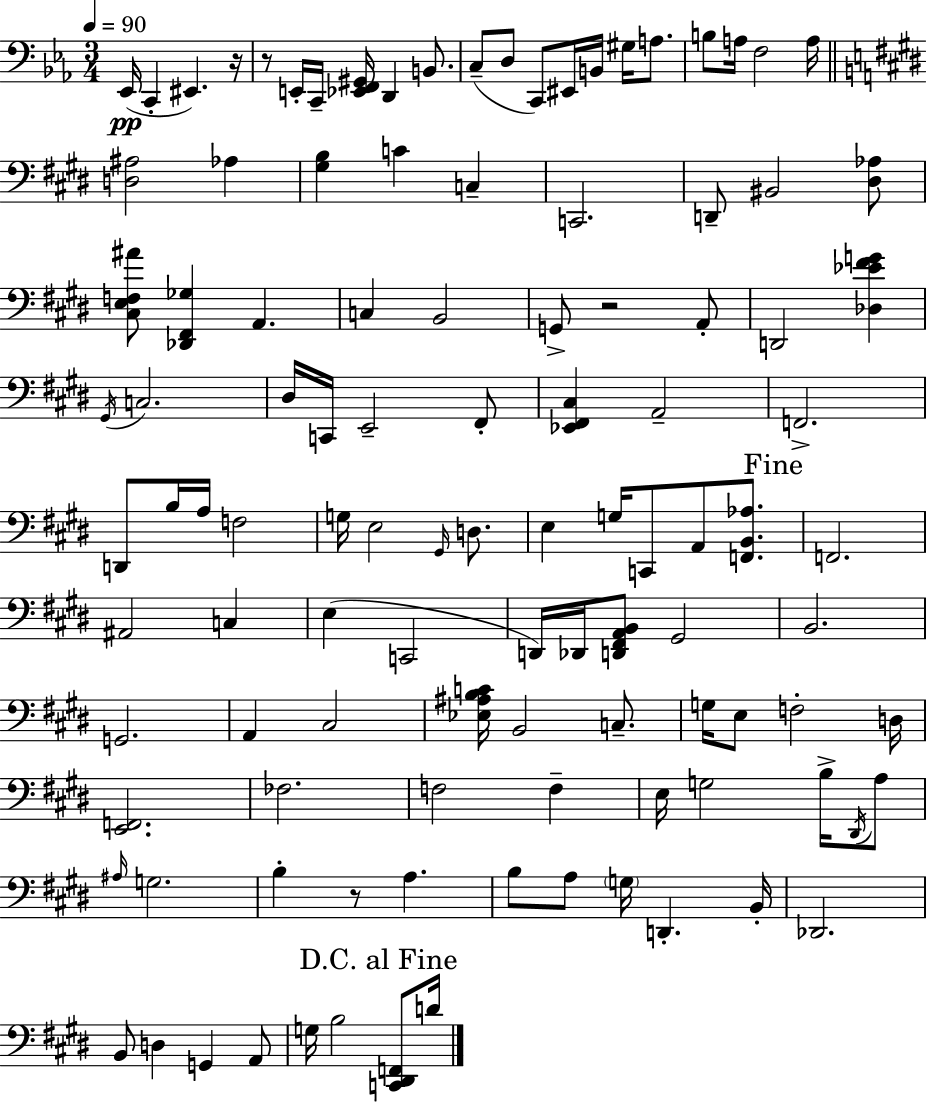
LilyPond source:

{
  \clef bass
  \numericTimeSignature
  \time 3/4
  \key c \minor
  \tempo 4 = 90
  ees,16(\pp c,4-. eis,4.) r16 | r8 e,16-. c,16-- <ees, f, gis,>16 d,4 b,8. | c8--( d8 c,8) eis,16 b,16 gis16 a8. | b8 a16 f2 a16 | \break \bar "||" \break \key e \major <d ais>2 aes4 | <gis b>4 c'4 c4-- | c,2. | d,8-- bis,2 <dis aes>8 | \break <cis e f ais'>8 <des, fis, ges>4 a,4. | c4 b,2 | g,8-> r2 a,8-. | d,2 <des ees' fis' g'>4 | \break \acciaccatura { gis,16 } c2. | dis16 c,16 e,2-- fis,8-. | <ees, fis, cis>4 a,2-- | f,2.-> | \break d,8 b16 a16 f2 | g16 e2 \grace { gis,16 } d8. | e4 g16 c,8 a,8 <f, b, aes>8. | \once \override Score.RehearsalMark.break-visibility = #begin-of-line-invisible \once \override Score.RehearsalMark.self-alignment-X = #RIGHT \mark "Fine" f,2. | \break ais,2 c4 | e4( c,2 | d,16) des,16 <d, fis, a, b,>8 gis,2 | b,2. | \break g,2. | a,4 cis2 | <ees ais b c'>16 b,2 c8.-- | g16 e8 f2-. d16 | \break <e, f,>2. | fes2. | f2 f4-- | e16 g2 b16-> \acciaccatura { dis,16 } a8 | \break \grace { ais16 } g2. | b4-. r8 a4. | b8 a8 \parenthesize g16 d,4.-. b,16-. | des,2. | \break b,8 d4 g,4 a,8 | g16 b2 <c, dis, f,>8 d'16 | \once \override Score.RehearsalMark.break-visibility = #begin-of-line-invisible \once \override Score.RehearsalMark.self-alignment-X = #RIGHT \mark "D.C. al Fine" \bar "|."
}